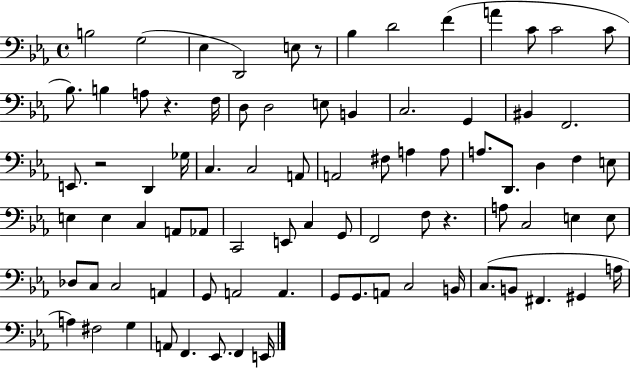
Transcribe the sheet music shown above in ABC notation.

X:1
T:
M:C
L:1/8
K:Eb clef=bass
=B,4 (G,4 | E,2 D,,4) =E, z | B,2 D4 (F2 | =A2 C C4 C |
B,3/2) =B,2 =A, z3 F,/2 | D, D,4 =E, =B,,2 | C,6 G,,2 | ^B,,2 F,,6 |
=E,,3/2 z4 D,,2 _G,/2 | C,3 C,4 =A,, | =A,,4 ^F, =A,2 =A, | =A,3/2 D,,3/2 D,2 F,2 =E, |
=E,2 =E,2 C,2 =A,, _A,, | C,,4 =E,, C,2 G,, | F,,4 F, z3 | =A, C,4 =E,2 =E, |
_D, C, C,4 =A,,2 | G,, =A,,4 =A,,3 | G,, G,,3/2 =A,, C,4 =B,,/2 | (C,3/2 =B,, ^F,,3 ^G,,2 =A,/2 |
=A,2) ^F,4 G,2 | =A,, F,,3 E,,3/2 F,,2 =E,,/2 |]